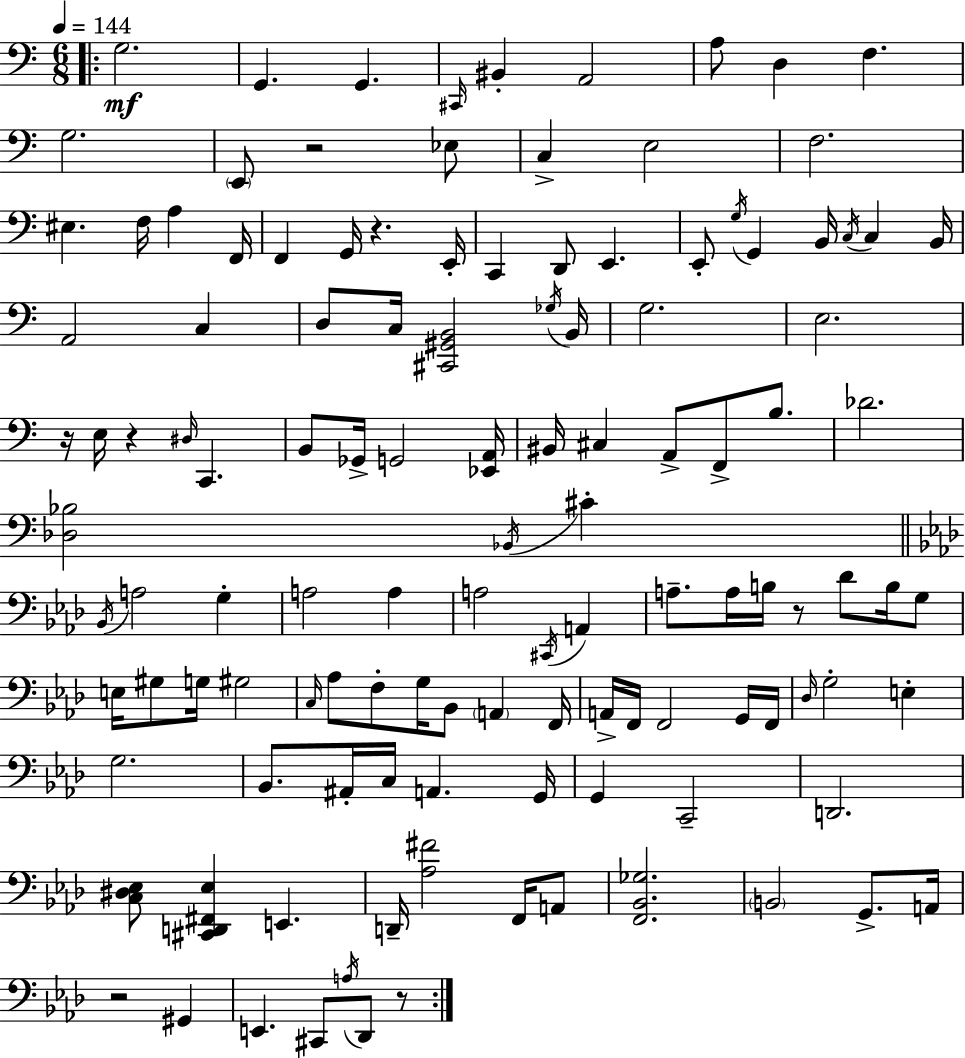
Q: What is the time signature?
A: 6/8